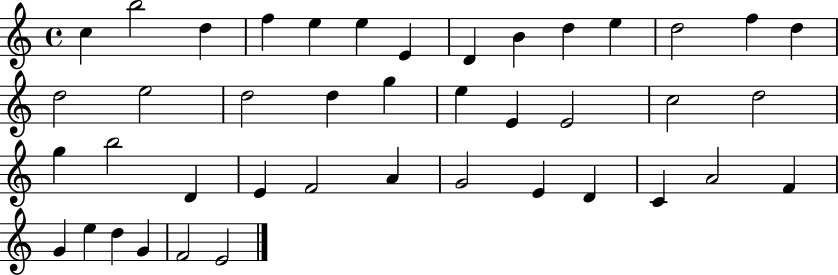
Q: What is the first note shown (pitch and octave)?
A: C5